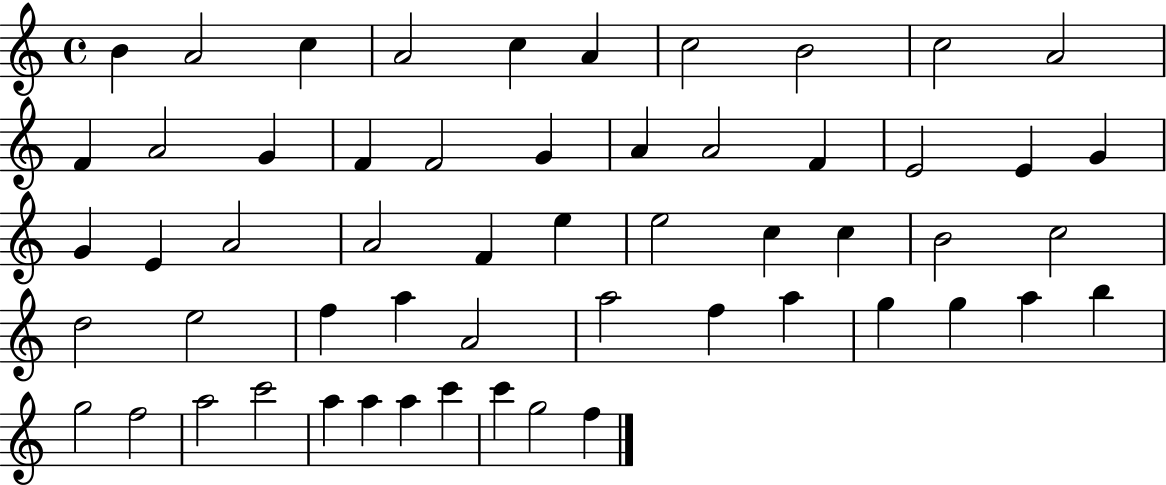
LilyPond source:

{
  \clef treble
  \time 4/4
  \defaultTimeSignature
  \key c \major
  b'4 a'2 c''4 | a'2 c''4 a'4 | c''2 b'2 | c''2 a'2 | \break f'4 a'2 g'4 | f'4 f'2 g'4 | a'4 a'2 f'4 | e'2 e'4 g'4 | \break g'4 e'4 a'2 | a'2 f'4 e''4 | e''2 c''4 c''4 | b'2 c''2 | \break d''2 e''2 | f''4 a''4 a'2 | a''2 f''4 a''4 | g''4 g''4 a''4 b''4 | \break g''2 f''2 | a''2 c'''2 | a''4 a''4 a''4 c'''4 | c'''4 g''2 f''4 | \break \bar "|."
}